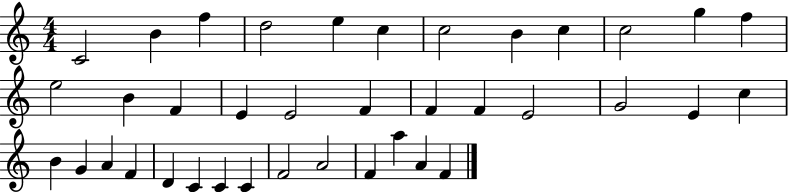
{
  \clef treble
  \numericTimeSignature
  \time 4/4
  \key c \major
  c'2 b'4 f''4 | d''2 e''4 c''4 | c''2 b'4 c''4 | c''2 g''4 f''4 | \break e''2 b'4 f'4 | e'4 e'2 f'4 | f'4 f'4 e'2 | g'2 e'4 c''4 | \break b'4 g'4 a'4 f'4 | d'4 c'4 c'4 c'4 | f'2 a'2 | f'4 a''4 a'4 f'4 | \break \bar "|."
}